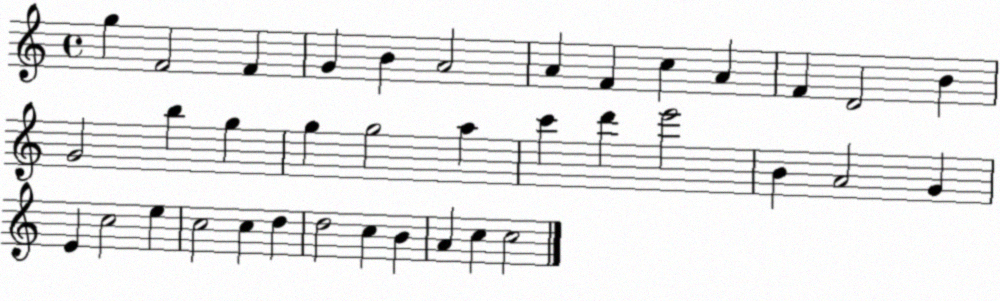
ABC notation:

X:1
T:
M:C
L:1/8
K:C
g2 F4 F2 | G2 B2 A4 | A2 F2 c2 A2 | F2 D4 B2 |
G4 b2 g2 | g2 g4 a2 | c'2 d'2 e'4 | B2 A4 G2 |
E2 c4 e2 | c4 c2 d2 | d4 c2 B2 | A2 c2 c4 |]